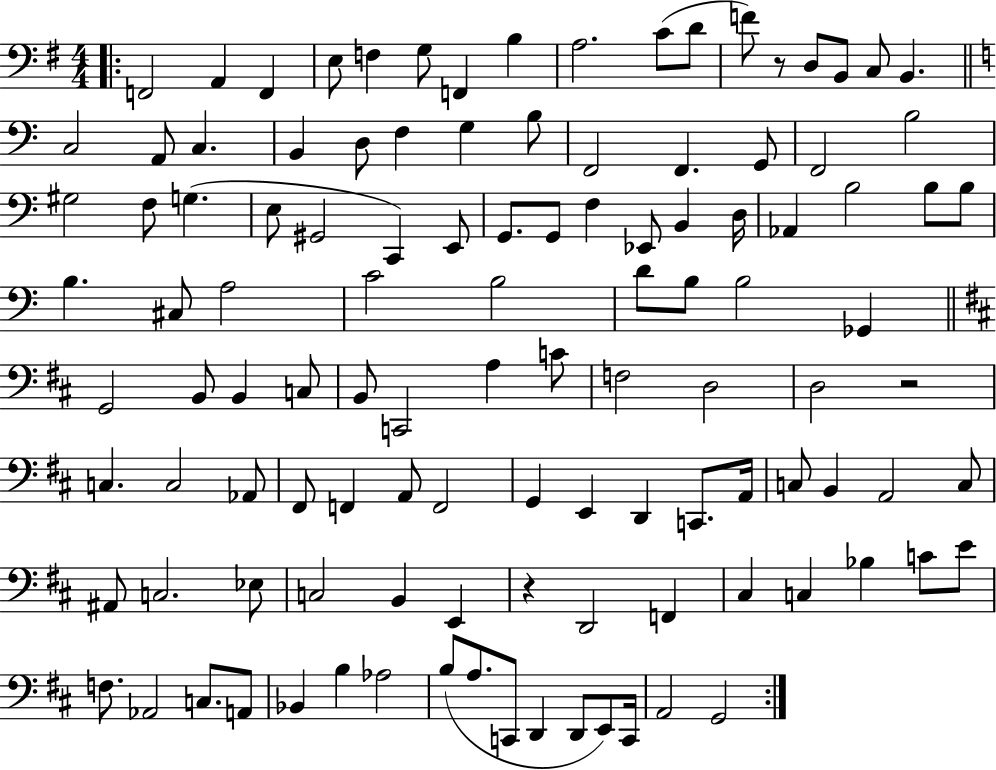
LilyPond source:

{
  \clef bass
  \numericTimeSignature
  \time 4/4
  \key g \major
  \repeat volta 2 { \bar ".|:" f,2 a,4 f,4 | e8 f4 g8 f,4 b4 | a2. c'8( d'8 | f'8) r8 d8 b,8 c8 b,4. | \break \bar "||" \break \key c \major c2 a,8 c4. | b,4 d8 f4 g4 b8 | f,2 f,4. g,8 | f,2 b2 | \break gis2 f8 g4.( | e8 gis,2 c,4) e,8 | g,8. g,8 f4 ees,8 b,4 d16 | aes,4 b2 b8 b8 | \break b4. cis8 a2 | c'2 b2 | d'8 b8 b2 ges,4 | \bar "||" \break \key b \minor g,2 b,8 b,4 c8 | b,8 c,2 a4 c'8 | f2 d2 | d2 r2 | \break c4. c2 aes,8 | fis,8 f,4 a,8 f,2 | g,4 e,4 d,4 c,8. a,16 | c8 b,4 a,2 c8 | \break ais,8 c2. ees8 | c2 b,4 e,4 | r4 d,2 f,4 | cis4 c4 bes4 c'8 e'8 | \break f8. aes,2 c8. a,8 | bes,4 b4 aes2 | b8( a8. c,8 d,4 d,8 e,8) c,16 | a,2 g,2 | \break }
}